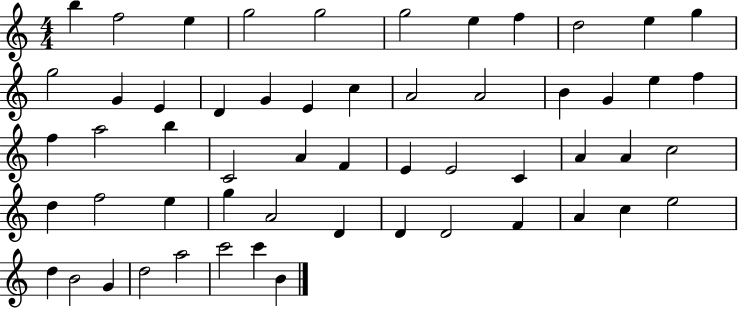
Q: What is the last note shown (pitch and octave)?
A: B4